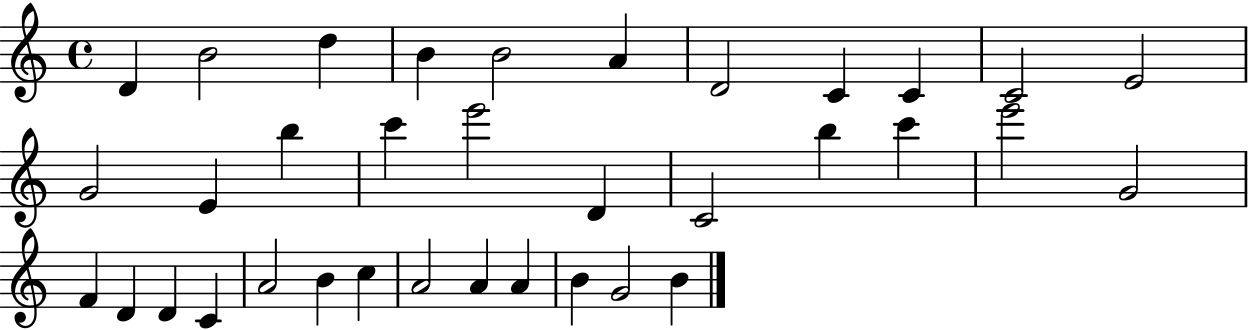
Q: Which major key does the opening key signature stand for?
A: C major